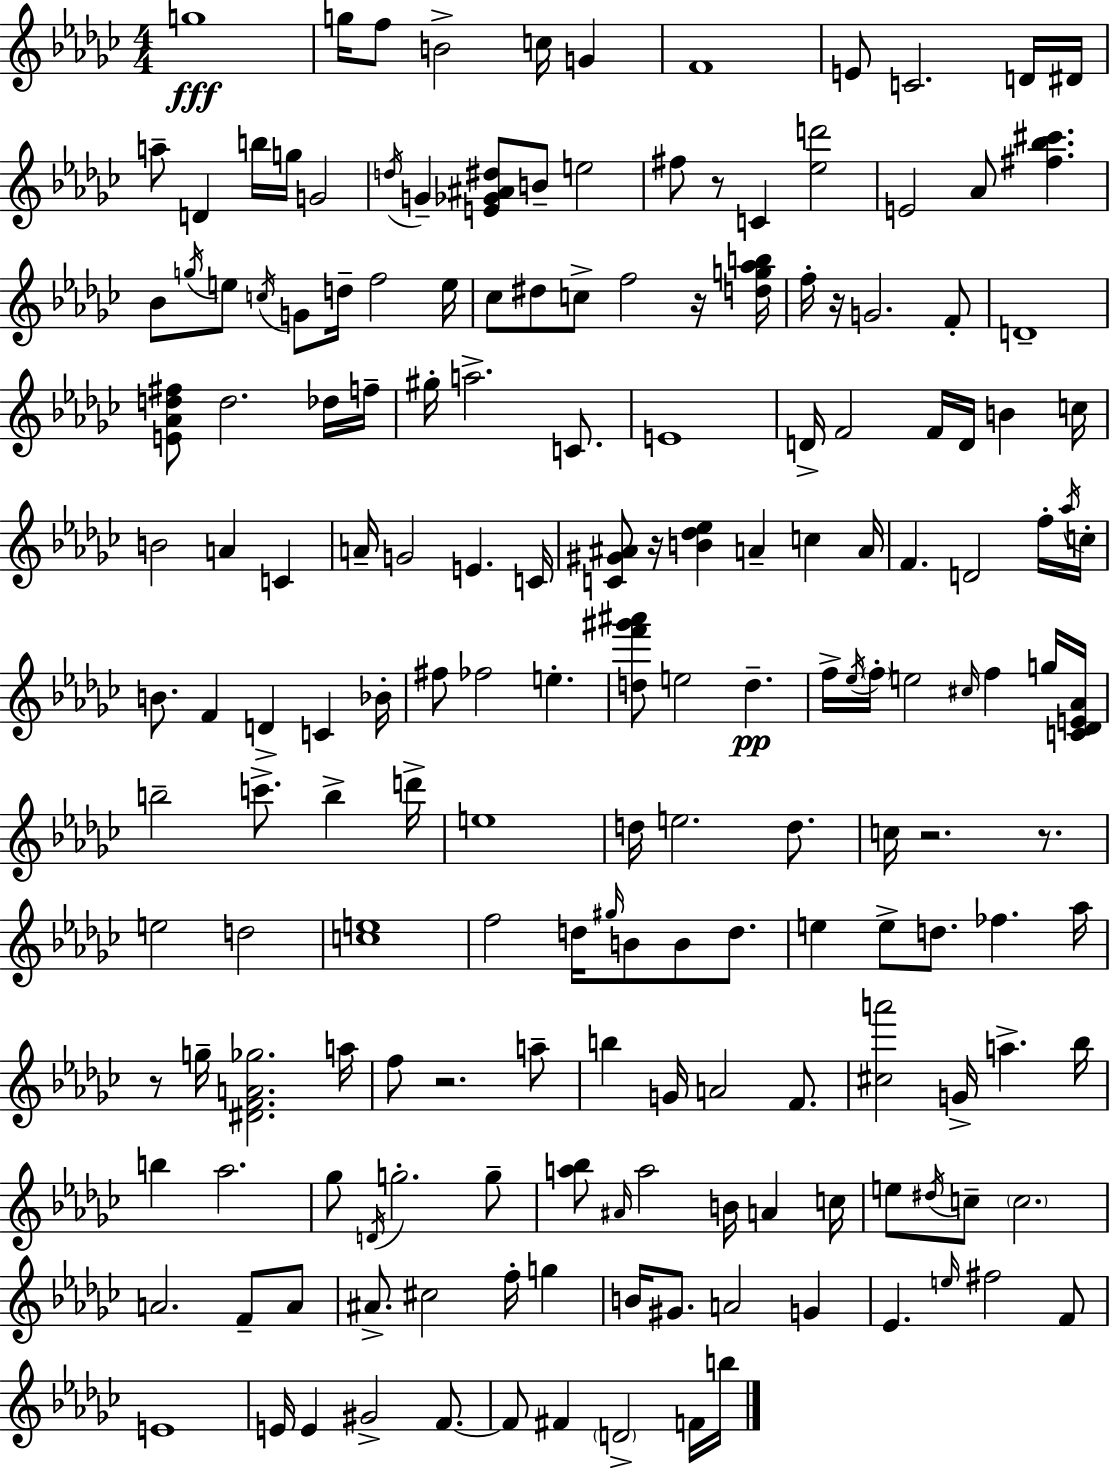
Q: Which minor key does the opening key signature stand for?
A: Eb minor